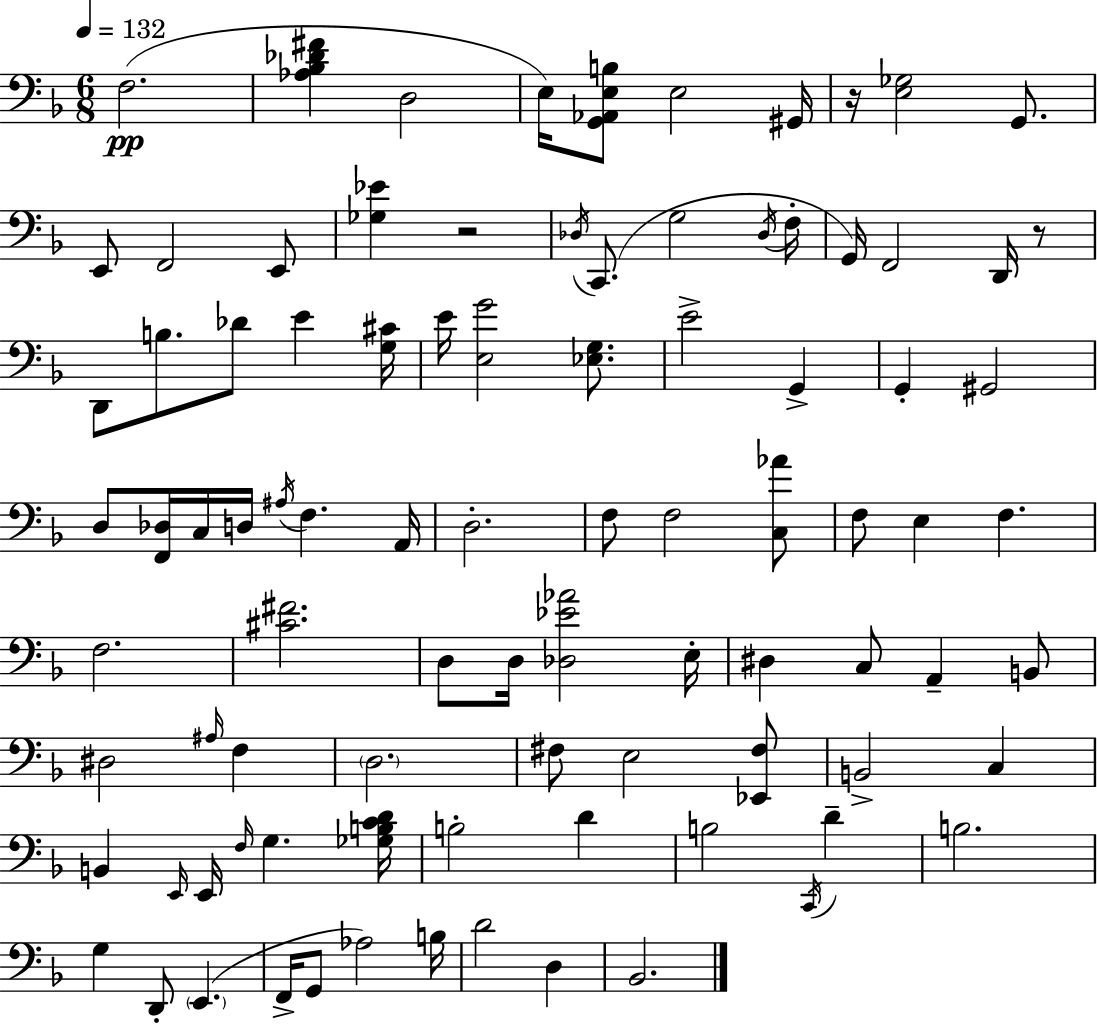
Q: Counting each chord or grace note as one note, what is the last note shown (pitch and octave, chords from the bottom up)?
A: Bb2